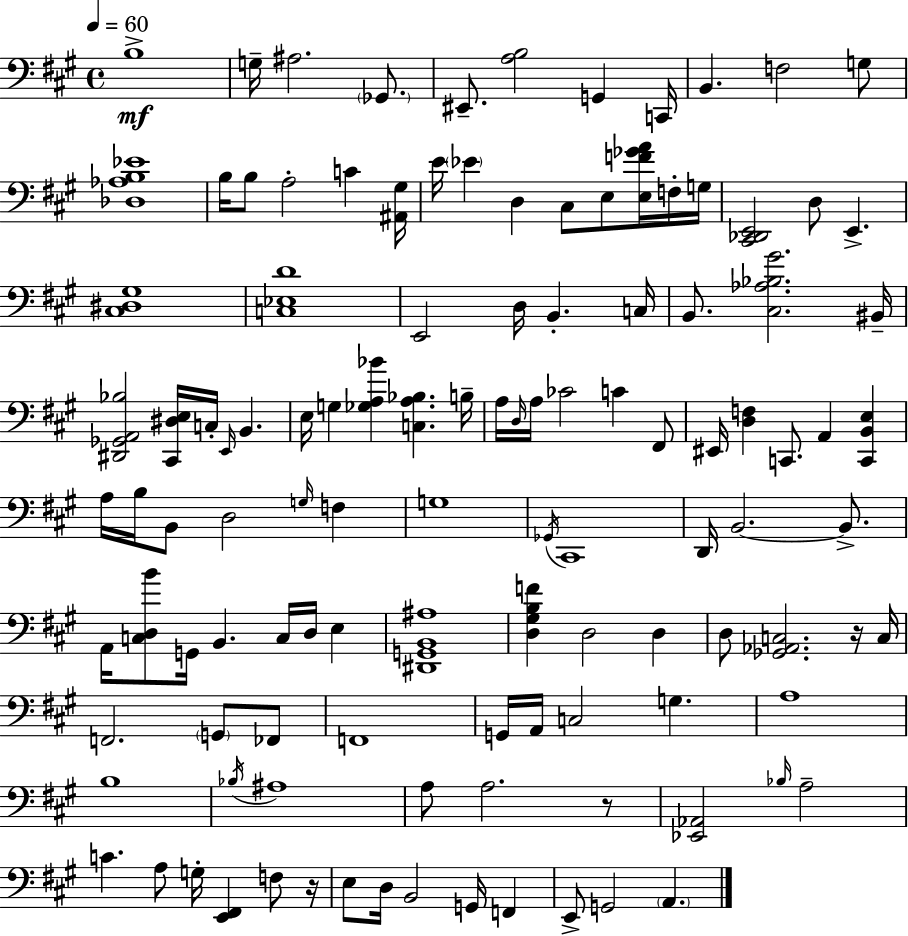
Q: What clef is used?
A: bass